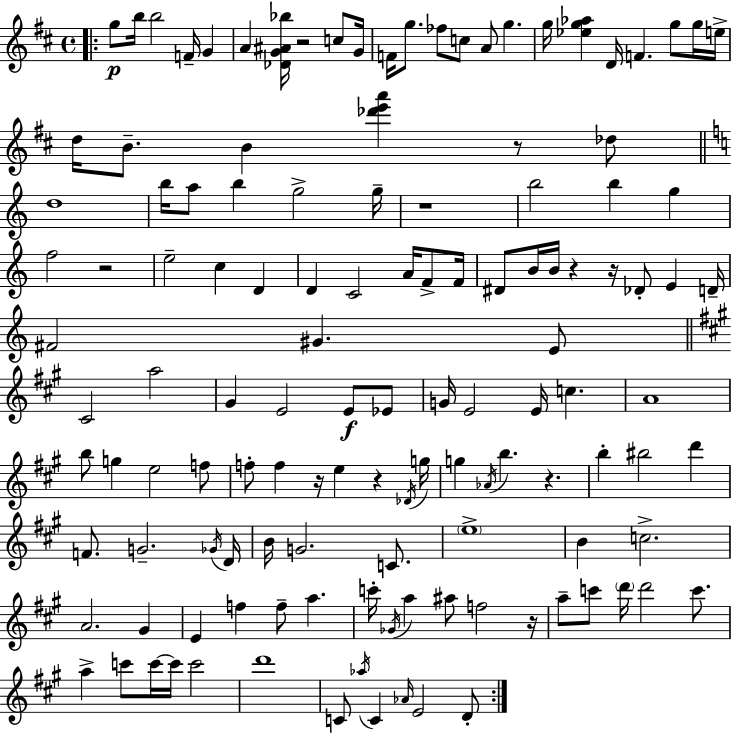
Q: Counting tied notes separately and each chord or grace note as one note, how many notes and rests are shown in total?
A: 128